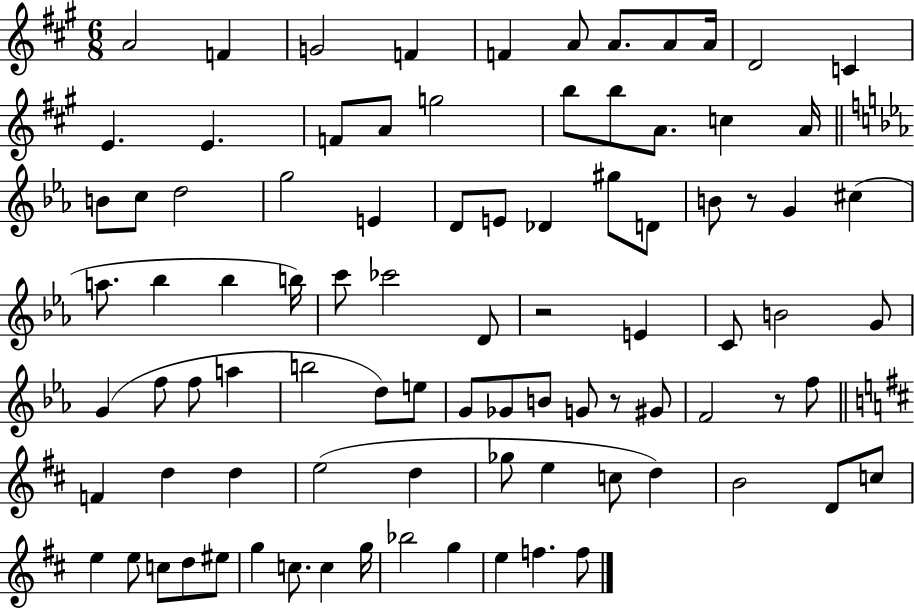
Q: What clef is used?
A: treble